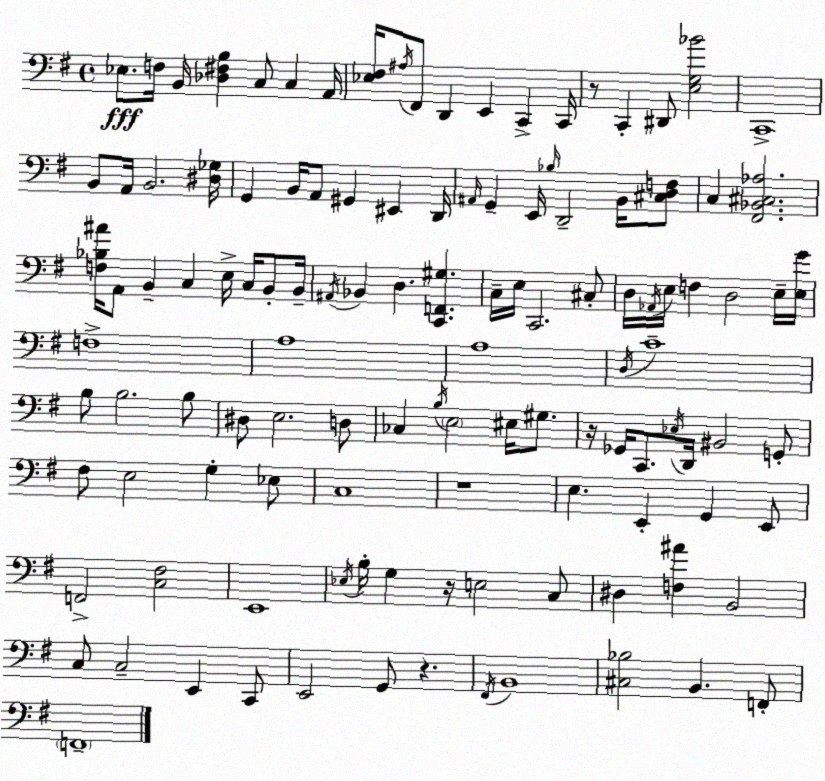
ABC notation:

X:1
T:
M:C
L:1/8
K:G clef=bass
!fff!_E,3/2 =F,/2 B,,/2 [_D,^F,B,]2 C, C,2 A,,/2 | [_E,F,]/2 {/^A,/2} F,, D,,2 =E,,2 !accent!C,,2 C,,/2 | z .C,,2 ^D,, [E,G,_B]4 | !accent!C,,8 |
B,, A,,/2 B,,6 [^D,_G,]/2 | G,,2 B,,/2 A,, ^G,,2 ^E,,2 D,,/2 | {^A,,/2} !tenuto!G,,2 E,,/2 {_B,/2} !tenuto!D,,4 =B,,/2 [^C,D,=F,] | C,2 [F,,_B,,^C,_A,]6 |
[=F,_B,^A]/2 =A,, !tenuto!=B,,2 C,2 !accent!E,/2 C,/2 .=B,, !tenuto!=B,,/2 | {/^A,,/2} _B,,2 D,3 [C,,=F,,^G,]3 | !tenuto!C,/2 E,/2 C,,6 .^C, | D,/2 {/_A,,/2} E,/2 =F,2 D,4 !tenuto!E,/2 [E,G]/2 |
!accent!=F,8 | A,8 | A,8 | {/D,/2} !tenuto!C8 |
B, B,6 B, | ^D, E,6 =D, | _C,2 {/B,/2} E,4 ^E,/2 ^G,3/2 | z/2 _G,,/2 C,,3/2 {/_E,/2} D,,/2 ^B,,4 .=G,, |
F, E,4 .G,2 _E, | C,8 | z8 | E,3 .E,,2 G,,2 E,, |
!accent!=F,,4 [C,^F,]4 | E,,8 | {/_E,/2} .B,/2 G,2 z/2 =E,4 C, | ^D,2 [=F,^A]2 B,,4 |
C, !tenuto!C,4 E,,2 C,, | E,,4 G,, z3 | {/F,,/2} B,,8 | [^C,_B,]4 =B,,3 .=F,, |
!tenuto!=F,,8 |]